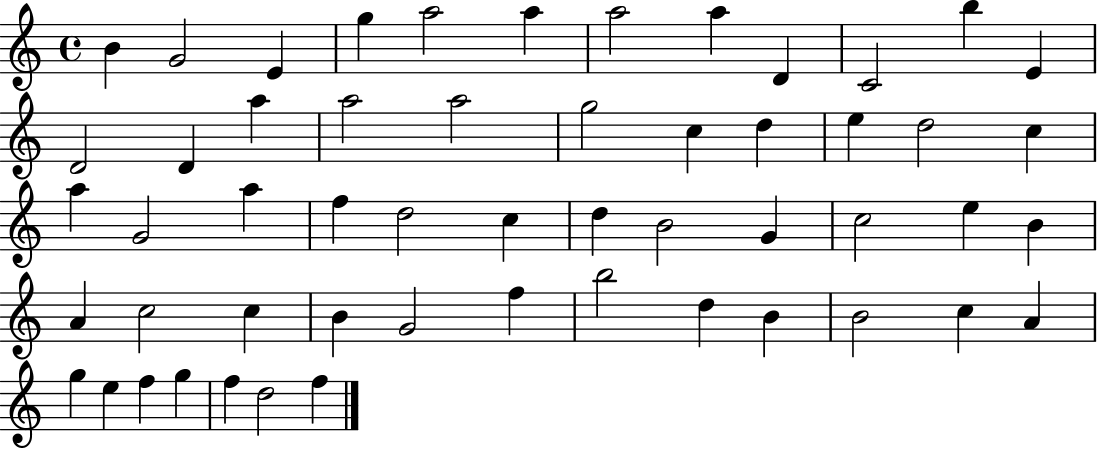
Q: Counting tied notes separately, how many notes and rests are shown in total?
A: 54